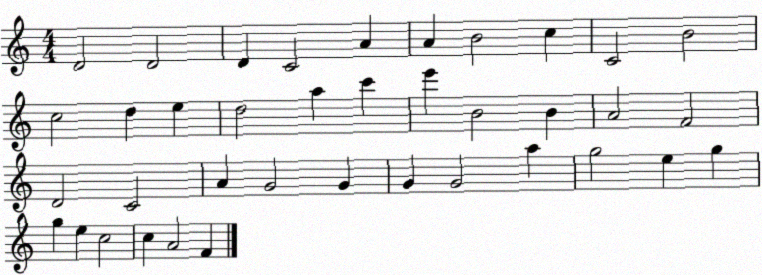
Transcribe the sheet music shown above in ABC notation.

X:1
T:
M:4/4
L:1/8
K:C
D4 D4 | D2 C4 A2 | A2 B4 c2 | C4 B4 |
c4 d2 e2 | d4 a2 c'2 | e'2 B4 B2 | A4 F4 |
D4 C4 | A2 G4 G2 | G2 G4 a2 | g4 e2 g2 |
g2 e2 c4 | c2 A4 F2 |]